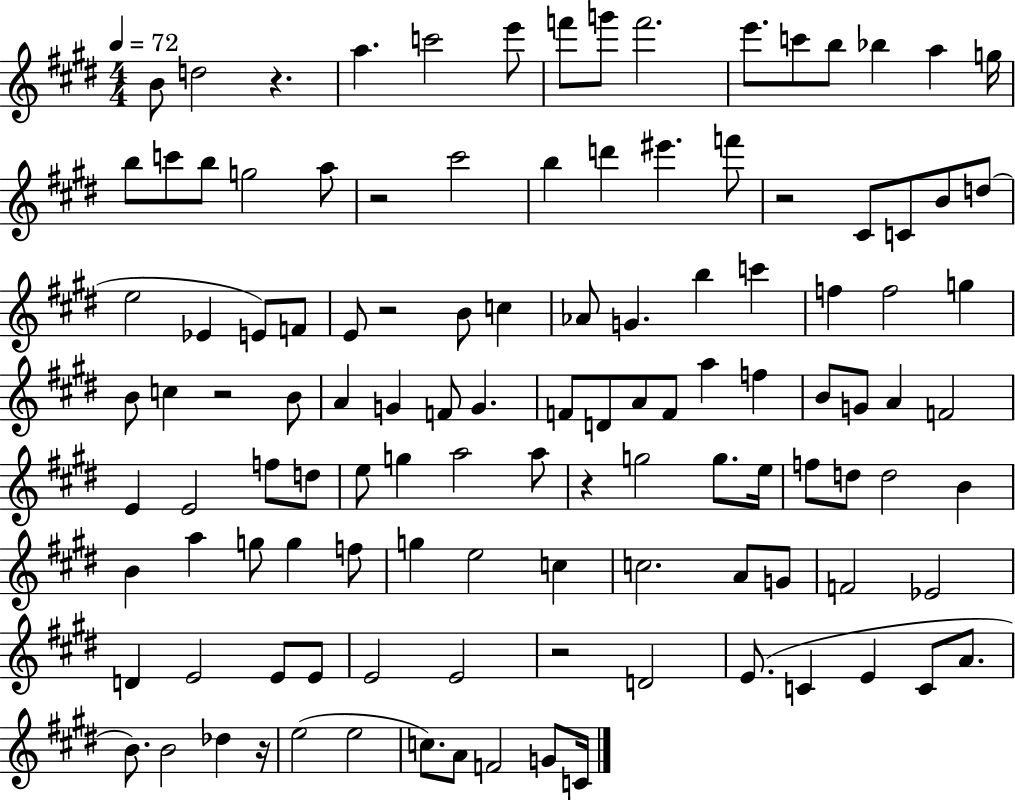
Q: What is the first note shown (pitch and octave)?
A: B4